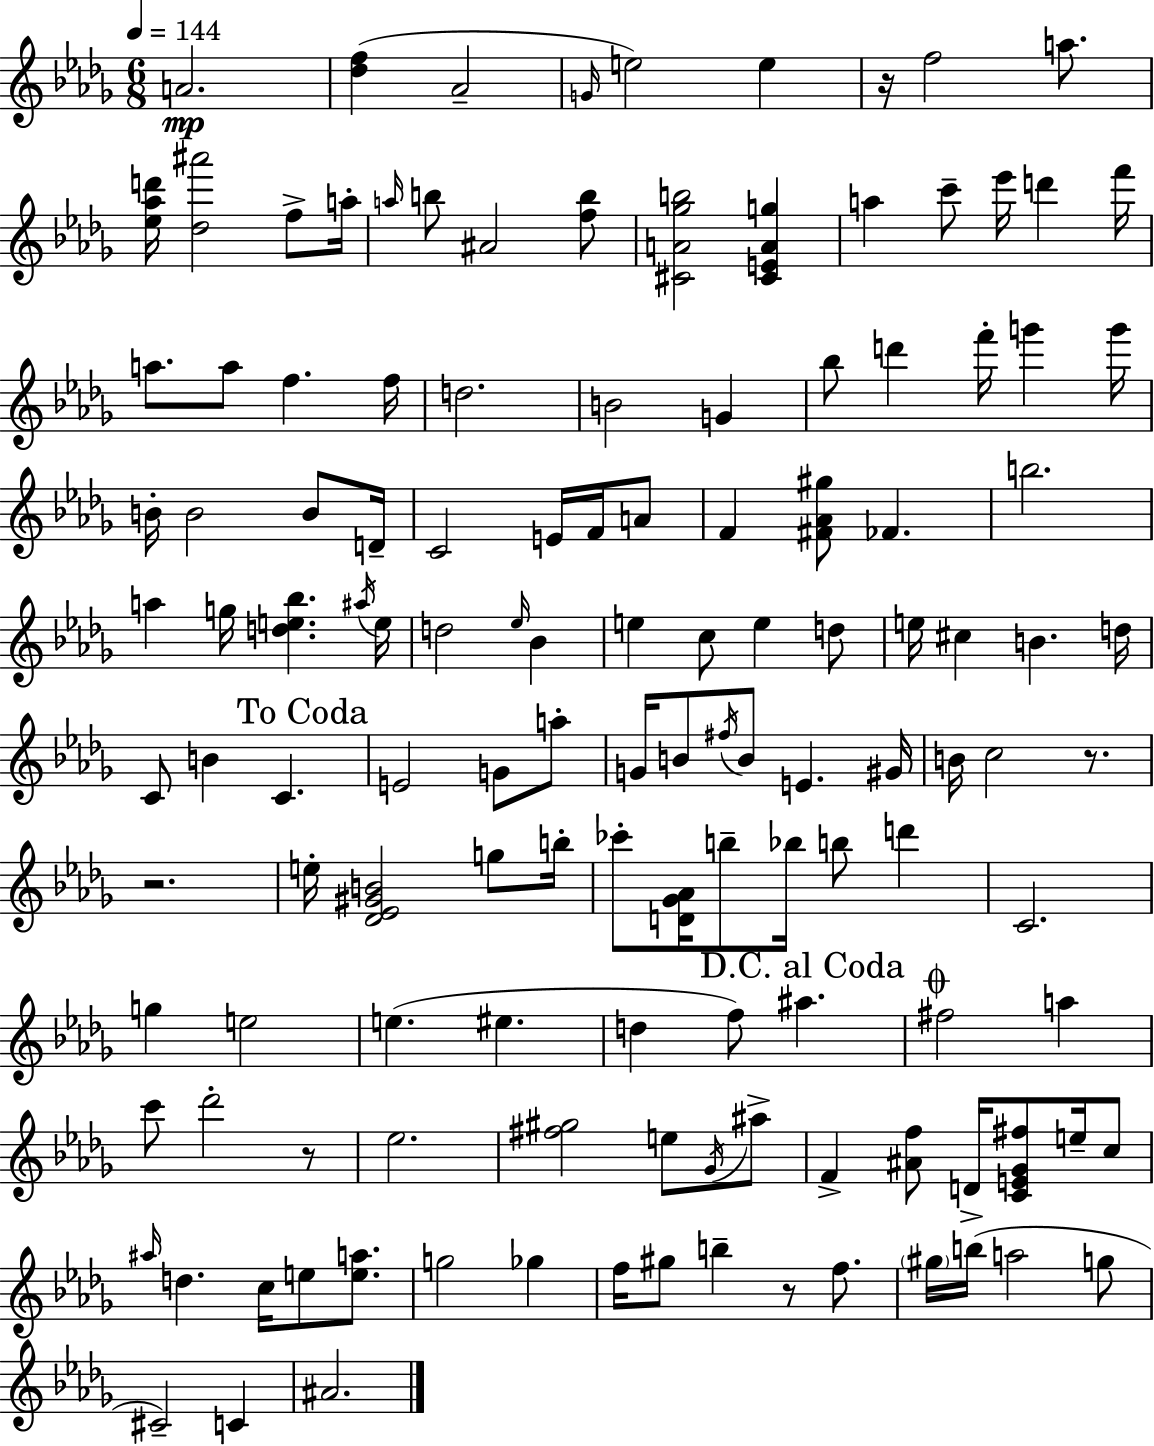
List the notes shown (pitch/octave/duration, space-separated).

A4/h. [Db5,F5]/q Ab4/h {G4/s} E5/h E5/q R/s F5/h A5/e. [Eb5,Ab5,D6]/s [Db5,A#6]/h F5/e A5/s {A5/s} B5/e A#4/h [F5,B5]/e [C#4,A4,Gb5,B5]/h [C#4,E4,A4,G5]/q A5/q C6/e Eb6/s D6/q F6/s A5/e. A5/e F5/q. F5/s D5/h. B4/h G4/q Bb5/e D6/q F6/s G6/q G6/s B4/s B4/h B4/e D4/s C4/h E4/s F4/s A4/e F4/q [F#4,Ab4,G#5]/e Fb4/q. B5/h. A5/q G5/s [D5,E5,Bb5]/q. {A#5/s} E5/s D5/h {Eb5/s} Bb4/q E5/q C5/e E5/q D5/e E5/s C#5/q B4/q. D5/s C4/e B4/q C4/q. E4/h G4/e A5/e G4/s B4/e {F#5/s} B4/e E4/q. G#4/s B4/s C5/h R/e. R/h. E5/s [Db4,Eb4,G#4,B4]/h G5/e B5/s Cb6/e [D4,Gb4,Ab4]/s B5/e Bb5/s B5/e D6/q C4/h. G5/q E5/h E5/q. E#5/q. D5/q F5/e A#5/q. F#5/h A5/q C6/e Db6/h R/e Eb5/h. [F#5,G#5]/h E5/e {Gb4/s} A#5/e F4/q [A#4,F5]/e D4/s [C4,E4,Gb4,F#5]/e E5/s C5/e {A#5/s} D5/q. C5/s E5/e [E5,A5]/e. G5/h Gb5/q F5/s G#5/e B5/q R/e F5/e. G#5/s B5/s A5/h G5/e C#4/h C4/q A#4/h.